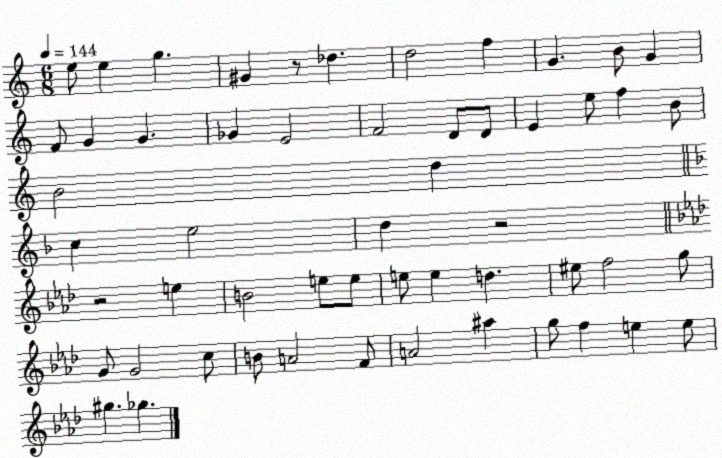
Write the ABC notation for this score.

X:1
T:
M:6/8
L:1/8
Q:1/4=144
K:C
e e2 g3 | ^G2 z _d3 | d4 f2 | G3 B G2 |
F G2 G3 | _G2 E4 | F4 D D | E2 e f2 B |
B4 d2 ||
K:F
c2 e4 | d2 z4 ||
K:Fm
z4 =e2 | =B4 =e =e | =e =e2 =d3 | ^e f4 g |
G G4 c | =B =A4 F | =A4 ^a2 | g f2 =e2 =e |
^g3 _g3 |]